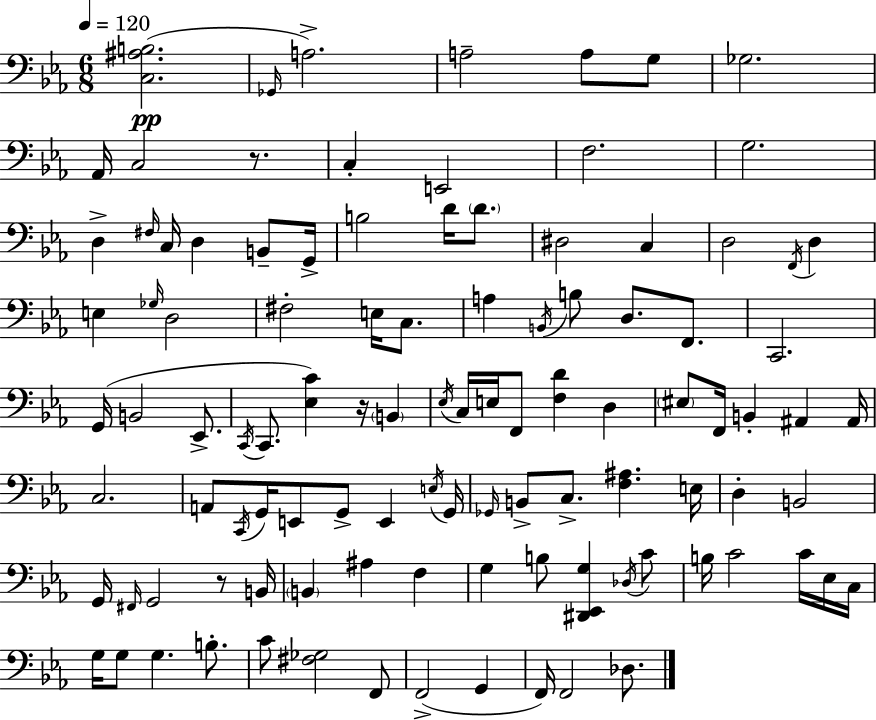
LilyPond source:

{
  \clef bass
  \numericTimeSignature
  \time 6/8
  \key ees \major
  \tempo 4 = 120
  <c ais b>2.(\pp | \grace { ges,16 } a2.->) | a2-- a8 g8 | ges2. | \break aes,16 c2 r8. | c4-. e,2 | f2. | g2. | \break d4-> \grace { fis16 } c16 d4 b,8-- g,16-> | b2 d'16 \parenthesize d'8. | dis2 c4 | d2 \acciaccatura { f,16 } d4 | \break e4 \grace { ges16 } d2 | fis2-. e16 c8. | a4 \acciaccatura { b,16 } b8 d8. f,8. | c,2. | \break g,16( b,2 ees,8.-> | \acciaccatura { c,16 } c,8. <ees c'>4) r16 \parenthesize b,4 | \acciaccatura { ees16 } c16 e16 f,8 <f d'>4 d4 | \parenthesize eis8 f,16 b,4-. ais,4 ais,16 | \break c2. | a,8 \acciaccatura { c,16 } g,16 e,8 g,8-> e,4 \acciaccatura { e16 } g,16 | \grace { ges,16 } b,8-> c8.-> <f ais>4. e16 | d4-. b,2 | \break g,16 \grace { fis,16 } g,2 r8 b,16 | \parenthesize b,4 ais4 f4 | g4 b8 <dis, ees, g>4 \acciaccatura { des16 } c'8 | b16 c'2 c'16 ees16 c16 | \break g16 g8 g4. b8.-. | c'8 <fis ges>2 f,8 | f,2->( g,4 | f,16) f,2 des8. | \break \bar "|."
}